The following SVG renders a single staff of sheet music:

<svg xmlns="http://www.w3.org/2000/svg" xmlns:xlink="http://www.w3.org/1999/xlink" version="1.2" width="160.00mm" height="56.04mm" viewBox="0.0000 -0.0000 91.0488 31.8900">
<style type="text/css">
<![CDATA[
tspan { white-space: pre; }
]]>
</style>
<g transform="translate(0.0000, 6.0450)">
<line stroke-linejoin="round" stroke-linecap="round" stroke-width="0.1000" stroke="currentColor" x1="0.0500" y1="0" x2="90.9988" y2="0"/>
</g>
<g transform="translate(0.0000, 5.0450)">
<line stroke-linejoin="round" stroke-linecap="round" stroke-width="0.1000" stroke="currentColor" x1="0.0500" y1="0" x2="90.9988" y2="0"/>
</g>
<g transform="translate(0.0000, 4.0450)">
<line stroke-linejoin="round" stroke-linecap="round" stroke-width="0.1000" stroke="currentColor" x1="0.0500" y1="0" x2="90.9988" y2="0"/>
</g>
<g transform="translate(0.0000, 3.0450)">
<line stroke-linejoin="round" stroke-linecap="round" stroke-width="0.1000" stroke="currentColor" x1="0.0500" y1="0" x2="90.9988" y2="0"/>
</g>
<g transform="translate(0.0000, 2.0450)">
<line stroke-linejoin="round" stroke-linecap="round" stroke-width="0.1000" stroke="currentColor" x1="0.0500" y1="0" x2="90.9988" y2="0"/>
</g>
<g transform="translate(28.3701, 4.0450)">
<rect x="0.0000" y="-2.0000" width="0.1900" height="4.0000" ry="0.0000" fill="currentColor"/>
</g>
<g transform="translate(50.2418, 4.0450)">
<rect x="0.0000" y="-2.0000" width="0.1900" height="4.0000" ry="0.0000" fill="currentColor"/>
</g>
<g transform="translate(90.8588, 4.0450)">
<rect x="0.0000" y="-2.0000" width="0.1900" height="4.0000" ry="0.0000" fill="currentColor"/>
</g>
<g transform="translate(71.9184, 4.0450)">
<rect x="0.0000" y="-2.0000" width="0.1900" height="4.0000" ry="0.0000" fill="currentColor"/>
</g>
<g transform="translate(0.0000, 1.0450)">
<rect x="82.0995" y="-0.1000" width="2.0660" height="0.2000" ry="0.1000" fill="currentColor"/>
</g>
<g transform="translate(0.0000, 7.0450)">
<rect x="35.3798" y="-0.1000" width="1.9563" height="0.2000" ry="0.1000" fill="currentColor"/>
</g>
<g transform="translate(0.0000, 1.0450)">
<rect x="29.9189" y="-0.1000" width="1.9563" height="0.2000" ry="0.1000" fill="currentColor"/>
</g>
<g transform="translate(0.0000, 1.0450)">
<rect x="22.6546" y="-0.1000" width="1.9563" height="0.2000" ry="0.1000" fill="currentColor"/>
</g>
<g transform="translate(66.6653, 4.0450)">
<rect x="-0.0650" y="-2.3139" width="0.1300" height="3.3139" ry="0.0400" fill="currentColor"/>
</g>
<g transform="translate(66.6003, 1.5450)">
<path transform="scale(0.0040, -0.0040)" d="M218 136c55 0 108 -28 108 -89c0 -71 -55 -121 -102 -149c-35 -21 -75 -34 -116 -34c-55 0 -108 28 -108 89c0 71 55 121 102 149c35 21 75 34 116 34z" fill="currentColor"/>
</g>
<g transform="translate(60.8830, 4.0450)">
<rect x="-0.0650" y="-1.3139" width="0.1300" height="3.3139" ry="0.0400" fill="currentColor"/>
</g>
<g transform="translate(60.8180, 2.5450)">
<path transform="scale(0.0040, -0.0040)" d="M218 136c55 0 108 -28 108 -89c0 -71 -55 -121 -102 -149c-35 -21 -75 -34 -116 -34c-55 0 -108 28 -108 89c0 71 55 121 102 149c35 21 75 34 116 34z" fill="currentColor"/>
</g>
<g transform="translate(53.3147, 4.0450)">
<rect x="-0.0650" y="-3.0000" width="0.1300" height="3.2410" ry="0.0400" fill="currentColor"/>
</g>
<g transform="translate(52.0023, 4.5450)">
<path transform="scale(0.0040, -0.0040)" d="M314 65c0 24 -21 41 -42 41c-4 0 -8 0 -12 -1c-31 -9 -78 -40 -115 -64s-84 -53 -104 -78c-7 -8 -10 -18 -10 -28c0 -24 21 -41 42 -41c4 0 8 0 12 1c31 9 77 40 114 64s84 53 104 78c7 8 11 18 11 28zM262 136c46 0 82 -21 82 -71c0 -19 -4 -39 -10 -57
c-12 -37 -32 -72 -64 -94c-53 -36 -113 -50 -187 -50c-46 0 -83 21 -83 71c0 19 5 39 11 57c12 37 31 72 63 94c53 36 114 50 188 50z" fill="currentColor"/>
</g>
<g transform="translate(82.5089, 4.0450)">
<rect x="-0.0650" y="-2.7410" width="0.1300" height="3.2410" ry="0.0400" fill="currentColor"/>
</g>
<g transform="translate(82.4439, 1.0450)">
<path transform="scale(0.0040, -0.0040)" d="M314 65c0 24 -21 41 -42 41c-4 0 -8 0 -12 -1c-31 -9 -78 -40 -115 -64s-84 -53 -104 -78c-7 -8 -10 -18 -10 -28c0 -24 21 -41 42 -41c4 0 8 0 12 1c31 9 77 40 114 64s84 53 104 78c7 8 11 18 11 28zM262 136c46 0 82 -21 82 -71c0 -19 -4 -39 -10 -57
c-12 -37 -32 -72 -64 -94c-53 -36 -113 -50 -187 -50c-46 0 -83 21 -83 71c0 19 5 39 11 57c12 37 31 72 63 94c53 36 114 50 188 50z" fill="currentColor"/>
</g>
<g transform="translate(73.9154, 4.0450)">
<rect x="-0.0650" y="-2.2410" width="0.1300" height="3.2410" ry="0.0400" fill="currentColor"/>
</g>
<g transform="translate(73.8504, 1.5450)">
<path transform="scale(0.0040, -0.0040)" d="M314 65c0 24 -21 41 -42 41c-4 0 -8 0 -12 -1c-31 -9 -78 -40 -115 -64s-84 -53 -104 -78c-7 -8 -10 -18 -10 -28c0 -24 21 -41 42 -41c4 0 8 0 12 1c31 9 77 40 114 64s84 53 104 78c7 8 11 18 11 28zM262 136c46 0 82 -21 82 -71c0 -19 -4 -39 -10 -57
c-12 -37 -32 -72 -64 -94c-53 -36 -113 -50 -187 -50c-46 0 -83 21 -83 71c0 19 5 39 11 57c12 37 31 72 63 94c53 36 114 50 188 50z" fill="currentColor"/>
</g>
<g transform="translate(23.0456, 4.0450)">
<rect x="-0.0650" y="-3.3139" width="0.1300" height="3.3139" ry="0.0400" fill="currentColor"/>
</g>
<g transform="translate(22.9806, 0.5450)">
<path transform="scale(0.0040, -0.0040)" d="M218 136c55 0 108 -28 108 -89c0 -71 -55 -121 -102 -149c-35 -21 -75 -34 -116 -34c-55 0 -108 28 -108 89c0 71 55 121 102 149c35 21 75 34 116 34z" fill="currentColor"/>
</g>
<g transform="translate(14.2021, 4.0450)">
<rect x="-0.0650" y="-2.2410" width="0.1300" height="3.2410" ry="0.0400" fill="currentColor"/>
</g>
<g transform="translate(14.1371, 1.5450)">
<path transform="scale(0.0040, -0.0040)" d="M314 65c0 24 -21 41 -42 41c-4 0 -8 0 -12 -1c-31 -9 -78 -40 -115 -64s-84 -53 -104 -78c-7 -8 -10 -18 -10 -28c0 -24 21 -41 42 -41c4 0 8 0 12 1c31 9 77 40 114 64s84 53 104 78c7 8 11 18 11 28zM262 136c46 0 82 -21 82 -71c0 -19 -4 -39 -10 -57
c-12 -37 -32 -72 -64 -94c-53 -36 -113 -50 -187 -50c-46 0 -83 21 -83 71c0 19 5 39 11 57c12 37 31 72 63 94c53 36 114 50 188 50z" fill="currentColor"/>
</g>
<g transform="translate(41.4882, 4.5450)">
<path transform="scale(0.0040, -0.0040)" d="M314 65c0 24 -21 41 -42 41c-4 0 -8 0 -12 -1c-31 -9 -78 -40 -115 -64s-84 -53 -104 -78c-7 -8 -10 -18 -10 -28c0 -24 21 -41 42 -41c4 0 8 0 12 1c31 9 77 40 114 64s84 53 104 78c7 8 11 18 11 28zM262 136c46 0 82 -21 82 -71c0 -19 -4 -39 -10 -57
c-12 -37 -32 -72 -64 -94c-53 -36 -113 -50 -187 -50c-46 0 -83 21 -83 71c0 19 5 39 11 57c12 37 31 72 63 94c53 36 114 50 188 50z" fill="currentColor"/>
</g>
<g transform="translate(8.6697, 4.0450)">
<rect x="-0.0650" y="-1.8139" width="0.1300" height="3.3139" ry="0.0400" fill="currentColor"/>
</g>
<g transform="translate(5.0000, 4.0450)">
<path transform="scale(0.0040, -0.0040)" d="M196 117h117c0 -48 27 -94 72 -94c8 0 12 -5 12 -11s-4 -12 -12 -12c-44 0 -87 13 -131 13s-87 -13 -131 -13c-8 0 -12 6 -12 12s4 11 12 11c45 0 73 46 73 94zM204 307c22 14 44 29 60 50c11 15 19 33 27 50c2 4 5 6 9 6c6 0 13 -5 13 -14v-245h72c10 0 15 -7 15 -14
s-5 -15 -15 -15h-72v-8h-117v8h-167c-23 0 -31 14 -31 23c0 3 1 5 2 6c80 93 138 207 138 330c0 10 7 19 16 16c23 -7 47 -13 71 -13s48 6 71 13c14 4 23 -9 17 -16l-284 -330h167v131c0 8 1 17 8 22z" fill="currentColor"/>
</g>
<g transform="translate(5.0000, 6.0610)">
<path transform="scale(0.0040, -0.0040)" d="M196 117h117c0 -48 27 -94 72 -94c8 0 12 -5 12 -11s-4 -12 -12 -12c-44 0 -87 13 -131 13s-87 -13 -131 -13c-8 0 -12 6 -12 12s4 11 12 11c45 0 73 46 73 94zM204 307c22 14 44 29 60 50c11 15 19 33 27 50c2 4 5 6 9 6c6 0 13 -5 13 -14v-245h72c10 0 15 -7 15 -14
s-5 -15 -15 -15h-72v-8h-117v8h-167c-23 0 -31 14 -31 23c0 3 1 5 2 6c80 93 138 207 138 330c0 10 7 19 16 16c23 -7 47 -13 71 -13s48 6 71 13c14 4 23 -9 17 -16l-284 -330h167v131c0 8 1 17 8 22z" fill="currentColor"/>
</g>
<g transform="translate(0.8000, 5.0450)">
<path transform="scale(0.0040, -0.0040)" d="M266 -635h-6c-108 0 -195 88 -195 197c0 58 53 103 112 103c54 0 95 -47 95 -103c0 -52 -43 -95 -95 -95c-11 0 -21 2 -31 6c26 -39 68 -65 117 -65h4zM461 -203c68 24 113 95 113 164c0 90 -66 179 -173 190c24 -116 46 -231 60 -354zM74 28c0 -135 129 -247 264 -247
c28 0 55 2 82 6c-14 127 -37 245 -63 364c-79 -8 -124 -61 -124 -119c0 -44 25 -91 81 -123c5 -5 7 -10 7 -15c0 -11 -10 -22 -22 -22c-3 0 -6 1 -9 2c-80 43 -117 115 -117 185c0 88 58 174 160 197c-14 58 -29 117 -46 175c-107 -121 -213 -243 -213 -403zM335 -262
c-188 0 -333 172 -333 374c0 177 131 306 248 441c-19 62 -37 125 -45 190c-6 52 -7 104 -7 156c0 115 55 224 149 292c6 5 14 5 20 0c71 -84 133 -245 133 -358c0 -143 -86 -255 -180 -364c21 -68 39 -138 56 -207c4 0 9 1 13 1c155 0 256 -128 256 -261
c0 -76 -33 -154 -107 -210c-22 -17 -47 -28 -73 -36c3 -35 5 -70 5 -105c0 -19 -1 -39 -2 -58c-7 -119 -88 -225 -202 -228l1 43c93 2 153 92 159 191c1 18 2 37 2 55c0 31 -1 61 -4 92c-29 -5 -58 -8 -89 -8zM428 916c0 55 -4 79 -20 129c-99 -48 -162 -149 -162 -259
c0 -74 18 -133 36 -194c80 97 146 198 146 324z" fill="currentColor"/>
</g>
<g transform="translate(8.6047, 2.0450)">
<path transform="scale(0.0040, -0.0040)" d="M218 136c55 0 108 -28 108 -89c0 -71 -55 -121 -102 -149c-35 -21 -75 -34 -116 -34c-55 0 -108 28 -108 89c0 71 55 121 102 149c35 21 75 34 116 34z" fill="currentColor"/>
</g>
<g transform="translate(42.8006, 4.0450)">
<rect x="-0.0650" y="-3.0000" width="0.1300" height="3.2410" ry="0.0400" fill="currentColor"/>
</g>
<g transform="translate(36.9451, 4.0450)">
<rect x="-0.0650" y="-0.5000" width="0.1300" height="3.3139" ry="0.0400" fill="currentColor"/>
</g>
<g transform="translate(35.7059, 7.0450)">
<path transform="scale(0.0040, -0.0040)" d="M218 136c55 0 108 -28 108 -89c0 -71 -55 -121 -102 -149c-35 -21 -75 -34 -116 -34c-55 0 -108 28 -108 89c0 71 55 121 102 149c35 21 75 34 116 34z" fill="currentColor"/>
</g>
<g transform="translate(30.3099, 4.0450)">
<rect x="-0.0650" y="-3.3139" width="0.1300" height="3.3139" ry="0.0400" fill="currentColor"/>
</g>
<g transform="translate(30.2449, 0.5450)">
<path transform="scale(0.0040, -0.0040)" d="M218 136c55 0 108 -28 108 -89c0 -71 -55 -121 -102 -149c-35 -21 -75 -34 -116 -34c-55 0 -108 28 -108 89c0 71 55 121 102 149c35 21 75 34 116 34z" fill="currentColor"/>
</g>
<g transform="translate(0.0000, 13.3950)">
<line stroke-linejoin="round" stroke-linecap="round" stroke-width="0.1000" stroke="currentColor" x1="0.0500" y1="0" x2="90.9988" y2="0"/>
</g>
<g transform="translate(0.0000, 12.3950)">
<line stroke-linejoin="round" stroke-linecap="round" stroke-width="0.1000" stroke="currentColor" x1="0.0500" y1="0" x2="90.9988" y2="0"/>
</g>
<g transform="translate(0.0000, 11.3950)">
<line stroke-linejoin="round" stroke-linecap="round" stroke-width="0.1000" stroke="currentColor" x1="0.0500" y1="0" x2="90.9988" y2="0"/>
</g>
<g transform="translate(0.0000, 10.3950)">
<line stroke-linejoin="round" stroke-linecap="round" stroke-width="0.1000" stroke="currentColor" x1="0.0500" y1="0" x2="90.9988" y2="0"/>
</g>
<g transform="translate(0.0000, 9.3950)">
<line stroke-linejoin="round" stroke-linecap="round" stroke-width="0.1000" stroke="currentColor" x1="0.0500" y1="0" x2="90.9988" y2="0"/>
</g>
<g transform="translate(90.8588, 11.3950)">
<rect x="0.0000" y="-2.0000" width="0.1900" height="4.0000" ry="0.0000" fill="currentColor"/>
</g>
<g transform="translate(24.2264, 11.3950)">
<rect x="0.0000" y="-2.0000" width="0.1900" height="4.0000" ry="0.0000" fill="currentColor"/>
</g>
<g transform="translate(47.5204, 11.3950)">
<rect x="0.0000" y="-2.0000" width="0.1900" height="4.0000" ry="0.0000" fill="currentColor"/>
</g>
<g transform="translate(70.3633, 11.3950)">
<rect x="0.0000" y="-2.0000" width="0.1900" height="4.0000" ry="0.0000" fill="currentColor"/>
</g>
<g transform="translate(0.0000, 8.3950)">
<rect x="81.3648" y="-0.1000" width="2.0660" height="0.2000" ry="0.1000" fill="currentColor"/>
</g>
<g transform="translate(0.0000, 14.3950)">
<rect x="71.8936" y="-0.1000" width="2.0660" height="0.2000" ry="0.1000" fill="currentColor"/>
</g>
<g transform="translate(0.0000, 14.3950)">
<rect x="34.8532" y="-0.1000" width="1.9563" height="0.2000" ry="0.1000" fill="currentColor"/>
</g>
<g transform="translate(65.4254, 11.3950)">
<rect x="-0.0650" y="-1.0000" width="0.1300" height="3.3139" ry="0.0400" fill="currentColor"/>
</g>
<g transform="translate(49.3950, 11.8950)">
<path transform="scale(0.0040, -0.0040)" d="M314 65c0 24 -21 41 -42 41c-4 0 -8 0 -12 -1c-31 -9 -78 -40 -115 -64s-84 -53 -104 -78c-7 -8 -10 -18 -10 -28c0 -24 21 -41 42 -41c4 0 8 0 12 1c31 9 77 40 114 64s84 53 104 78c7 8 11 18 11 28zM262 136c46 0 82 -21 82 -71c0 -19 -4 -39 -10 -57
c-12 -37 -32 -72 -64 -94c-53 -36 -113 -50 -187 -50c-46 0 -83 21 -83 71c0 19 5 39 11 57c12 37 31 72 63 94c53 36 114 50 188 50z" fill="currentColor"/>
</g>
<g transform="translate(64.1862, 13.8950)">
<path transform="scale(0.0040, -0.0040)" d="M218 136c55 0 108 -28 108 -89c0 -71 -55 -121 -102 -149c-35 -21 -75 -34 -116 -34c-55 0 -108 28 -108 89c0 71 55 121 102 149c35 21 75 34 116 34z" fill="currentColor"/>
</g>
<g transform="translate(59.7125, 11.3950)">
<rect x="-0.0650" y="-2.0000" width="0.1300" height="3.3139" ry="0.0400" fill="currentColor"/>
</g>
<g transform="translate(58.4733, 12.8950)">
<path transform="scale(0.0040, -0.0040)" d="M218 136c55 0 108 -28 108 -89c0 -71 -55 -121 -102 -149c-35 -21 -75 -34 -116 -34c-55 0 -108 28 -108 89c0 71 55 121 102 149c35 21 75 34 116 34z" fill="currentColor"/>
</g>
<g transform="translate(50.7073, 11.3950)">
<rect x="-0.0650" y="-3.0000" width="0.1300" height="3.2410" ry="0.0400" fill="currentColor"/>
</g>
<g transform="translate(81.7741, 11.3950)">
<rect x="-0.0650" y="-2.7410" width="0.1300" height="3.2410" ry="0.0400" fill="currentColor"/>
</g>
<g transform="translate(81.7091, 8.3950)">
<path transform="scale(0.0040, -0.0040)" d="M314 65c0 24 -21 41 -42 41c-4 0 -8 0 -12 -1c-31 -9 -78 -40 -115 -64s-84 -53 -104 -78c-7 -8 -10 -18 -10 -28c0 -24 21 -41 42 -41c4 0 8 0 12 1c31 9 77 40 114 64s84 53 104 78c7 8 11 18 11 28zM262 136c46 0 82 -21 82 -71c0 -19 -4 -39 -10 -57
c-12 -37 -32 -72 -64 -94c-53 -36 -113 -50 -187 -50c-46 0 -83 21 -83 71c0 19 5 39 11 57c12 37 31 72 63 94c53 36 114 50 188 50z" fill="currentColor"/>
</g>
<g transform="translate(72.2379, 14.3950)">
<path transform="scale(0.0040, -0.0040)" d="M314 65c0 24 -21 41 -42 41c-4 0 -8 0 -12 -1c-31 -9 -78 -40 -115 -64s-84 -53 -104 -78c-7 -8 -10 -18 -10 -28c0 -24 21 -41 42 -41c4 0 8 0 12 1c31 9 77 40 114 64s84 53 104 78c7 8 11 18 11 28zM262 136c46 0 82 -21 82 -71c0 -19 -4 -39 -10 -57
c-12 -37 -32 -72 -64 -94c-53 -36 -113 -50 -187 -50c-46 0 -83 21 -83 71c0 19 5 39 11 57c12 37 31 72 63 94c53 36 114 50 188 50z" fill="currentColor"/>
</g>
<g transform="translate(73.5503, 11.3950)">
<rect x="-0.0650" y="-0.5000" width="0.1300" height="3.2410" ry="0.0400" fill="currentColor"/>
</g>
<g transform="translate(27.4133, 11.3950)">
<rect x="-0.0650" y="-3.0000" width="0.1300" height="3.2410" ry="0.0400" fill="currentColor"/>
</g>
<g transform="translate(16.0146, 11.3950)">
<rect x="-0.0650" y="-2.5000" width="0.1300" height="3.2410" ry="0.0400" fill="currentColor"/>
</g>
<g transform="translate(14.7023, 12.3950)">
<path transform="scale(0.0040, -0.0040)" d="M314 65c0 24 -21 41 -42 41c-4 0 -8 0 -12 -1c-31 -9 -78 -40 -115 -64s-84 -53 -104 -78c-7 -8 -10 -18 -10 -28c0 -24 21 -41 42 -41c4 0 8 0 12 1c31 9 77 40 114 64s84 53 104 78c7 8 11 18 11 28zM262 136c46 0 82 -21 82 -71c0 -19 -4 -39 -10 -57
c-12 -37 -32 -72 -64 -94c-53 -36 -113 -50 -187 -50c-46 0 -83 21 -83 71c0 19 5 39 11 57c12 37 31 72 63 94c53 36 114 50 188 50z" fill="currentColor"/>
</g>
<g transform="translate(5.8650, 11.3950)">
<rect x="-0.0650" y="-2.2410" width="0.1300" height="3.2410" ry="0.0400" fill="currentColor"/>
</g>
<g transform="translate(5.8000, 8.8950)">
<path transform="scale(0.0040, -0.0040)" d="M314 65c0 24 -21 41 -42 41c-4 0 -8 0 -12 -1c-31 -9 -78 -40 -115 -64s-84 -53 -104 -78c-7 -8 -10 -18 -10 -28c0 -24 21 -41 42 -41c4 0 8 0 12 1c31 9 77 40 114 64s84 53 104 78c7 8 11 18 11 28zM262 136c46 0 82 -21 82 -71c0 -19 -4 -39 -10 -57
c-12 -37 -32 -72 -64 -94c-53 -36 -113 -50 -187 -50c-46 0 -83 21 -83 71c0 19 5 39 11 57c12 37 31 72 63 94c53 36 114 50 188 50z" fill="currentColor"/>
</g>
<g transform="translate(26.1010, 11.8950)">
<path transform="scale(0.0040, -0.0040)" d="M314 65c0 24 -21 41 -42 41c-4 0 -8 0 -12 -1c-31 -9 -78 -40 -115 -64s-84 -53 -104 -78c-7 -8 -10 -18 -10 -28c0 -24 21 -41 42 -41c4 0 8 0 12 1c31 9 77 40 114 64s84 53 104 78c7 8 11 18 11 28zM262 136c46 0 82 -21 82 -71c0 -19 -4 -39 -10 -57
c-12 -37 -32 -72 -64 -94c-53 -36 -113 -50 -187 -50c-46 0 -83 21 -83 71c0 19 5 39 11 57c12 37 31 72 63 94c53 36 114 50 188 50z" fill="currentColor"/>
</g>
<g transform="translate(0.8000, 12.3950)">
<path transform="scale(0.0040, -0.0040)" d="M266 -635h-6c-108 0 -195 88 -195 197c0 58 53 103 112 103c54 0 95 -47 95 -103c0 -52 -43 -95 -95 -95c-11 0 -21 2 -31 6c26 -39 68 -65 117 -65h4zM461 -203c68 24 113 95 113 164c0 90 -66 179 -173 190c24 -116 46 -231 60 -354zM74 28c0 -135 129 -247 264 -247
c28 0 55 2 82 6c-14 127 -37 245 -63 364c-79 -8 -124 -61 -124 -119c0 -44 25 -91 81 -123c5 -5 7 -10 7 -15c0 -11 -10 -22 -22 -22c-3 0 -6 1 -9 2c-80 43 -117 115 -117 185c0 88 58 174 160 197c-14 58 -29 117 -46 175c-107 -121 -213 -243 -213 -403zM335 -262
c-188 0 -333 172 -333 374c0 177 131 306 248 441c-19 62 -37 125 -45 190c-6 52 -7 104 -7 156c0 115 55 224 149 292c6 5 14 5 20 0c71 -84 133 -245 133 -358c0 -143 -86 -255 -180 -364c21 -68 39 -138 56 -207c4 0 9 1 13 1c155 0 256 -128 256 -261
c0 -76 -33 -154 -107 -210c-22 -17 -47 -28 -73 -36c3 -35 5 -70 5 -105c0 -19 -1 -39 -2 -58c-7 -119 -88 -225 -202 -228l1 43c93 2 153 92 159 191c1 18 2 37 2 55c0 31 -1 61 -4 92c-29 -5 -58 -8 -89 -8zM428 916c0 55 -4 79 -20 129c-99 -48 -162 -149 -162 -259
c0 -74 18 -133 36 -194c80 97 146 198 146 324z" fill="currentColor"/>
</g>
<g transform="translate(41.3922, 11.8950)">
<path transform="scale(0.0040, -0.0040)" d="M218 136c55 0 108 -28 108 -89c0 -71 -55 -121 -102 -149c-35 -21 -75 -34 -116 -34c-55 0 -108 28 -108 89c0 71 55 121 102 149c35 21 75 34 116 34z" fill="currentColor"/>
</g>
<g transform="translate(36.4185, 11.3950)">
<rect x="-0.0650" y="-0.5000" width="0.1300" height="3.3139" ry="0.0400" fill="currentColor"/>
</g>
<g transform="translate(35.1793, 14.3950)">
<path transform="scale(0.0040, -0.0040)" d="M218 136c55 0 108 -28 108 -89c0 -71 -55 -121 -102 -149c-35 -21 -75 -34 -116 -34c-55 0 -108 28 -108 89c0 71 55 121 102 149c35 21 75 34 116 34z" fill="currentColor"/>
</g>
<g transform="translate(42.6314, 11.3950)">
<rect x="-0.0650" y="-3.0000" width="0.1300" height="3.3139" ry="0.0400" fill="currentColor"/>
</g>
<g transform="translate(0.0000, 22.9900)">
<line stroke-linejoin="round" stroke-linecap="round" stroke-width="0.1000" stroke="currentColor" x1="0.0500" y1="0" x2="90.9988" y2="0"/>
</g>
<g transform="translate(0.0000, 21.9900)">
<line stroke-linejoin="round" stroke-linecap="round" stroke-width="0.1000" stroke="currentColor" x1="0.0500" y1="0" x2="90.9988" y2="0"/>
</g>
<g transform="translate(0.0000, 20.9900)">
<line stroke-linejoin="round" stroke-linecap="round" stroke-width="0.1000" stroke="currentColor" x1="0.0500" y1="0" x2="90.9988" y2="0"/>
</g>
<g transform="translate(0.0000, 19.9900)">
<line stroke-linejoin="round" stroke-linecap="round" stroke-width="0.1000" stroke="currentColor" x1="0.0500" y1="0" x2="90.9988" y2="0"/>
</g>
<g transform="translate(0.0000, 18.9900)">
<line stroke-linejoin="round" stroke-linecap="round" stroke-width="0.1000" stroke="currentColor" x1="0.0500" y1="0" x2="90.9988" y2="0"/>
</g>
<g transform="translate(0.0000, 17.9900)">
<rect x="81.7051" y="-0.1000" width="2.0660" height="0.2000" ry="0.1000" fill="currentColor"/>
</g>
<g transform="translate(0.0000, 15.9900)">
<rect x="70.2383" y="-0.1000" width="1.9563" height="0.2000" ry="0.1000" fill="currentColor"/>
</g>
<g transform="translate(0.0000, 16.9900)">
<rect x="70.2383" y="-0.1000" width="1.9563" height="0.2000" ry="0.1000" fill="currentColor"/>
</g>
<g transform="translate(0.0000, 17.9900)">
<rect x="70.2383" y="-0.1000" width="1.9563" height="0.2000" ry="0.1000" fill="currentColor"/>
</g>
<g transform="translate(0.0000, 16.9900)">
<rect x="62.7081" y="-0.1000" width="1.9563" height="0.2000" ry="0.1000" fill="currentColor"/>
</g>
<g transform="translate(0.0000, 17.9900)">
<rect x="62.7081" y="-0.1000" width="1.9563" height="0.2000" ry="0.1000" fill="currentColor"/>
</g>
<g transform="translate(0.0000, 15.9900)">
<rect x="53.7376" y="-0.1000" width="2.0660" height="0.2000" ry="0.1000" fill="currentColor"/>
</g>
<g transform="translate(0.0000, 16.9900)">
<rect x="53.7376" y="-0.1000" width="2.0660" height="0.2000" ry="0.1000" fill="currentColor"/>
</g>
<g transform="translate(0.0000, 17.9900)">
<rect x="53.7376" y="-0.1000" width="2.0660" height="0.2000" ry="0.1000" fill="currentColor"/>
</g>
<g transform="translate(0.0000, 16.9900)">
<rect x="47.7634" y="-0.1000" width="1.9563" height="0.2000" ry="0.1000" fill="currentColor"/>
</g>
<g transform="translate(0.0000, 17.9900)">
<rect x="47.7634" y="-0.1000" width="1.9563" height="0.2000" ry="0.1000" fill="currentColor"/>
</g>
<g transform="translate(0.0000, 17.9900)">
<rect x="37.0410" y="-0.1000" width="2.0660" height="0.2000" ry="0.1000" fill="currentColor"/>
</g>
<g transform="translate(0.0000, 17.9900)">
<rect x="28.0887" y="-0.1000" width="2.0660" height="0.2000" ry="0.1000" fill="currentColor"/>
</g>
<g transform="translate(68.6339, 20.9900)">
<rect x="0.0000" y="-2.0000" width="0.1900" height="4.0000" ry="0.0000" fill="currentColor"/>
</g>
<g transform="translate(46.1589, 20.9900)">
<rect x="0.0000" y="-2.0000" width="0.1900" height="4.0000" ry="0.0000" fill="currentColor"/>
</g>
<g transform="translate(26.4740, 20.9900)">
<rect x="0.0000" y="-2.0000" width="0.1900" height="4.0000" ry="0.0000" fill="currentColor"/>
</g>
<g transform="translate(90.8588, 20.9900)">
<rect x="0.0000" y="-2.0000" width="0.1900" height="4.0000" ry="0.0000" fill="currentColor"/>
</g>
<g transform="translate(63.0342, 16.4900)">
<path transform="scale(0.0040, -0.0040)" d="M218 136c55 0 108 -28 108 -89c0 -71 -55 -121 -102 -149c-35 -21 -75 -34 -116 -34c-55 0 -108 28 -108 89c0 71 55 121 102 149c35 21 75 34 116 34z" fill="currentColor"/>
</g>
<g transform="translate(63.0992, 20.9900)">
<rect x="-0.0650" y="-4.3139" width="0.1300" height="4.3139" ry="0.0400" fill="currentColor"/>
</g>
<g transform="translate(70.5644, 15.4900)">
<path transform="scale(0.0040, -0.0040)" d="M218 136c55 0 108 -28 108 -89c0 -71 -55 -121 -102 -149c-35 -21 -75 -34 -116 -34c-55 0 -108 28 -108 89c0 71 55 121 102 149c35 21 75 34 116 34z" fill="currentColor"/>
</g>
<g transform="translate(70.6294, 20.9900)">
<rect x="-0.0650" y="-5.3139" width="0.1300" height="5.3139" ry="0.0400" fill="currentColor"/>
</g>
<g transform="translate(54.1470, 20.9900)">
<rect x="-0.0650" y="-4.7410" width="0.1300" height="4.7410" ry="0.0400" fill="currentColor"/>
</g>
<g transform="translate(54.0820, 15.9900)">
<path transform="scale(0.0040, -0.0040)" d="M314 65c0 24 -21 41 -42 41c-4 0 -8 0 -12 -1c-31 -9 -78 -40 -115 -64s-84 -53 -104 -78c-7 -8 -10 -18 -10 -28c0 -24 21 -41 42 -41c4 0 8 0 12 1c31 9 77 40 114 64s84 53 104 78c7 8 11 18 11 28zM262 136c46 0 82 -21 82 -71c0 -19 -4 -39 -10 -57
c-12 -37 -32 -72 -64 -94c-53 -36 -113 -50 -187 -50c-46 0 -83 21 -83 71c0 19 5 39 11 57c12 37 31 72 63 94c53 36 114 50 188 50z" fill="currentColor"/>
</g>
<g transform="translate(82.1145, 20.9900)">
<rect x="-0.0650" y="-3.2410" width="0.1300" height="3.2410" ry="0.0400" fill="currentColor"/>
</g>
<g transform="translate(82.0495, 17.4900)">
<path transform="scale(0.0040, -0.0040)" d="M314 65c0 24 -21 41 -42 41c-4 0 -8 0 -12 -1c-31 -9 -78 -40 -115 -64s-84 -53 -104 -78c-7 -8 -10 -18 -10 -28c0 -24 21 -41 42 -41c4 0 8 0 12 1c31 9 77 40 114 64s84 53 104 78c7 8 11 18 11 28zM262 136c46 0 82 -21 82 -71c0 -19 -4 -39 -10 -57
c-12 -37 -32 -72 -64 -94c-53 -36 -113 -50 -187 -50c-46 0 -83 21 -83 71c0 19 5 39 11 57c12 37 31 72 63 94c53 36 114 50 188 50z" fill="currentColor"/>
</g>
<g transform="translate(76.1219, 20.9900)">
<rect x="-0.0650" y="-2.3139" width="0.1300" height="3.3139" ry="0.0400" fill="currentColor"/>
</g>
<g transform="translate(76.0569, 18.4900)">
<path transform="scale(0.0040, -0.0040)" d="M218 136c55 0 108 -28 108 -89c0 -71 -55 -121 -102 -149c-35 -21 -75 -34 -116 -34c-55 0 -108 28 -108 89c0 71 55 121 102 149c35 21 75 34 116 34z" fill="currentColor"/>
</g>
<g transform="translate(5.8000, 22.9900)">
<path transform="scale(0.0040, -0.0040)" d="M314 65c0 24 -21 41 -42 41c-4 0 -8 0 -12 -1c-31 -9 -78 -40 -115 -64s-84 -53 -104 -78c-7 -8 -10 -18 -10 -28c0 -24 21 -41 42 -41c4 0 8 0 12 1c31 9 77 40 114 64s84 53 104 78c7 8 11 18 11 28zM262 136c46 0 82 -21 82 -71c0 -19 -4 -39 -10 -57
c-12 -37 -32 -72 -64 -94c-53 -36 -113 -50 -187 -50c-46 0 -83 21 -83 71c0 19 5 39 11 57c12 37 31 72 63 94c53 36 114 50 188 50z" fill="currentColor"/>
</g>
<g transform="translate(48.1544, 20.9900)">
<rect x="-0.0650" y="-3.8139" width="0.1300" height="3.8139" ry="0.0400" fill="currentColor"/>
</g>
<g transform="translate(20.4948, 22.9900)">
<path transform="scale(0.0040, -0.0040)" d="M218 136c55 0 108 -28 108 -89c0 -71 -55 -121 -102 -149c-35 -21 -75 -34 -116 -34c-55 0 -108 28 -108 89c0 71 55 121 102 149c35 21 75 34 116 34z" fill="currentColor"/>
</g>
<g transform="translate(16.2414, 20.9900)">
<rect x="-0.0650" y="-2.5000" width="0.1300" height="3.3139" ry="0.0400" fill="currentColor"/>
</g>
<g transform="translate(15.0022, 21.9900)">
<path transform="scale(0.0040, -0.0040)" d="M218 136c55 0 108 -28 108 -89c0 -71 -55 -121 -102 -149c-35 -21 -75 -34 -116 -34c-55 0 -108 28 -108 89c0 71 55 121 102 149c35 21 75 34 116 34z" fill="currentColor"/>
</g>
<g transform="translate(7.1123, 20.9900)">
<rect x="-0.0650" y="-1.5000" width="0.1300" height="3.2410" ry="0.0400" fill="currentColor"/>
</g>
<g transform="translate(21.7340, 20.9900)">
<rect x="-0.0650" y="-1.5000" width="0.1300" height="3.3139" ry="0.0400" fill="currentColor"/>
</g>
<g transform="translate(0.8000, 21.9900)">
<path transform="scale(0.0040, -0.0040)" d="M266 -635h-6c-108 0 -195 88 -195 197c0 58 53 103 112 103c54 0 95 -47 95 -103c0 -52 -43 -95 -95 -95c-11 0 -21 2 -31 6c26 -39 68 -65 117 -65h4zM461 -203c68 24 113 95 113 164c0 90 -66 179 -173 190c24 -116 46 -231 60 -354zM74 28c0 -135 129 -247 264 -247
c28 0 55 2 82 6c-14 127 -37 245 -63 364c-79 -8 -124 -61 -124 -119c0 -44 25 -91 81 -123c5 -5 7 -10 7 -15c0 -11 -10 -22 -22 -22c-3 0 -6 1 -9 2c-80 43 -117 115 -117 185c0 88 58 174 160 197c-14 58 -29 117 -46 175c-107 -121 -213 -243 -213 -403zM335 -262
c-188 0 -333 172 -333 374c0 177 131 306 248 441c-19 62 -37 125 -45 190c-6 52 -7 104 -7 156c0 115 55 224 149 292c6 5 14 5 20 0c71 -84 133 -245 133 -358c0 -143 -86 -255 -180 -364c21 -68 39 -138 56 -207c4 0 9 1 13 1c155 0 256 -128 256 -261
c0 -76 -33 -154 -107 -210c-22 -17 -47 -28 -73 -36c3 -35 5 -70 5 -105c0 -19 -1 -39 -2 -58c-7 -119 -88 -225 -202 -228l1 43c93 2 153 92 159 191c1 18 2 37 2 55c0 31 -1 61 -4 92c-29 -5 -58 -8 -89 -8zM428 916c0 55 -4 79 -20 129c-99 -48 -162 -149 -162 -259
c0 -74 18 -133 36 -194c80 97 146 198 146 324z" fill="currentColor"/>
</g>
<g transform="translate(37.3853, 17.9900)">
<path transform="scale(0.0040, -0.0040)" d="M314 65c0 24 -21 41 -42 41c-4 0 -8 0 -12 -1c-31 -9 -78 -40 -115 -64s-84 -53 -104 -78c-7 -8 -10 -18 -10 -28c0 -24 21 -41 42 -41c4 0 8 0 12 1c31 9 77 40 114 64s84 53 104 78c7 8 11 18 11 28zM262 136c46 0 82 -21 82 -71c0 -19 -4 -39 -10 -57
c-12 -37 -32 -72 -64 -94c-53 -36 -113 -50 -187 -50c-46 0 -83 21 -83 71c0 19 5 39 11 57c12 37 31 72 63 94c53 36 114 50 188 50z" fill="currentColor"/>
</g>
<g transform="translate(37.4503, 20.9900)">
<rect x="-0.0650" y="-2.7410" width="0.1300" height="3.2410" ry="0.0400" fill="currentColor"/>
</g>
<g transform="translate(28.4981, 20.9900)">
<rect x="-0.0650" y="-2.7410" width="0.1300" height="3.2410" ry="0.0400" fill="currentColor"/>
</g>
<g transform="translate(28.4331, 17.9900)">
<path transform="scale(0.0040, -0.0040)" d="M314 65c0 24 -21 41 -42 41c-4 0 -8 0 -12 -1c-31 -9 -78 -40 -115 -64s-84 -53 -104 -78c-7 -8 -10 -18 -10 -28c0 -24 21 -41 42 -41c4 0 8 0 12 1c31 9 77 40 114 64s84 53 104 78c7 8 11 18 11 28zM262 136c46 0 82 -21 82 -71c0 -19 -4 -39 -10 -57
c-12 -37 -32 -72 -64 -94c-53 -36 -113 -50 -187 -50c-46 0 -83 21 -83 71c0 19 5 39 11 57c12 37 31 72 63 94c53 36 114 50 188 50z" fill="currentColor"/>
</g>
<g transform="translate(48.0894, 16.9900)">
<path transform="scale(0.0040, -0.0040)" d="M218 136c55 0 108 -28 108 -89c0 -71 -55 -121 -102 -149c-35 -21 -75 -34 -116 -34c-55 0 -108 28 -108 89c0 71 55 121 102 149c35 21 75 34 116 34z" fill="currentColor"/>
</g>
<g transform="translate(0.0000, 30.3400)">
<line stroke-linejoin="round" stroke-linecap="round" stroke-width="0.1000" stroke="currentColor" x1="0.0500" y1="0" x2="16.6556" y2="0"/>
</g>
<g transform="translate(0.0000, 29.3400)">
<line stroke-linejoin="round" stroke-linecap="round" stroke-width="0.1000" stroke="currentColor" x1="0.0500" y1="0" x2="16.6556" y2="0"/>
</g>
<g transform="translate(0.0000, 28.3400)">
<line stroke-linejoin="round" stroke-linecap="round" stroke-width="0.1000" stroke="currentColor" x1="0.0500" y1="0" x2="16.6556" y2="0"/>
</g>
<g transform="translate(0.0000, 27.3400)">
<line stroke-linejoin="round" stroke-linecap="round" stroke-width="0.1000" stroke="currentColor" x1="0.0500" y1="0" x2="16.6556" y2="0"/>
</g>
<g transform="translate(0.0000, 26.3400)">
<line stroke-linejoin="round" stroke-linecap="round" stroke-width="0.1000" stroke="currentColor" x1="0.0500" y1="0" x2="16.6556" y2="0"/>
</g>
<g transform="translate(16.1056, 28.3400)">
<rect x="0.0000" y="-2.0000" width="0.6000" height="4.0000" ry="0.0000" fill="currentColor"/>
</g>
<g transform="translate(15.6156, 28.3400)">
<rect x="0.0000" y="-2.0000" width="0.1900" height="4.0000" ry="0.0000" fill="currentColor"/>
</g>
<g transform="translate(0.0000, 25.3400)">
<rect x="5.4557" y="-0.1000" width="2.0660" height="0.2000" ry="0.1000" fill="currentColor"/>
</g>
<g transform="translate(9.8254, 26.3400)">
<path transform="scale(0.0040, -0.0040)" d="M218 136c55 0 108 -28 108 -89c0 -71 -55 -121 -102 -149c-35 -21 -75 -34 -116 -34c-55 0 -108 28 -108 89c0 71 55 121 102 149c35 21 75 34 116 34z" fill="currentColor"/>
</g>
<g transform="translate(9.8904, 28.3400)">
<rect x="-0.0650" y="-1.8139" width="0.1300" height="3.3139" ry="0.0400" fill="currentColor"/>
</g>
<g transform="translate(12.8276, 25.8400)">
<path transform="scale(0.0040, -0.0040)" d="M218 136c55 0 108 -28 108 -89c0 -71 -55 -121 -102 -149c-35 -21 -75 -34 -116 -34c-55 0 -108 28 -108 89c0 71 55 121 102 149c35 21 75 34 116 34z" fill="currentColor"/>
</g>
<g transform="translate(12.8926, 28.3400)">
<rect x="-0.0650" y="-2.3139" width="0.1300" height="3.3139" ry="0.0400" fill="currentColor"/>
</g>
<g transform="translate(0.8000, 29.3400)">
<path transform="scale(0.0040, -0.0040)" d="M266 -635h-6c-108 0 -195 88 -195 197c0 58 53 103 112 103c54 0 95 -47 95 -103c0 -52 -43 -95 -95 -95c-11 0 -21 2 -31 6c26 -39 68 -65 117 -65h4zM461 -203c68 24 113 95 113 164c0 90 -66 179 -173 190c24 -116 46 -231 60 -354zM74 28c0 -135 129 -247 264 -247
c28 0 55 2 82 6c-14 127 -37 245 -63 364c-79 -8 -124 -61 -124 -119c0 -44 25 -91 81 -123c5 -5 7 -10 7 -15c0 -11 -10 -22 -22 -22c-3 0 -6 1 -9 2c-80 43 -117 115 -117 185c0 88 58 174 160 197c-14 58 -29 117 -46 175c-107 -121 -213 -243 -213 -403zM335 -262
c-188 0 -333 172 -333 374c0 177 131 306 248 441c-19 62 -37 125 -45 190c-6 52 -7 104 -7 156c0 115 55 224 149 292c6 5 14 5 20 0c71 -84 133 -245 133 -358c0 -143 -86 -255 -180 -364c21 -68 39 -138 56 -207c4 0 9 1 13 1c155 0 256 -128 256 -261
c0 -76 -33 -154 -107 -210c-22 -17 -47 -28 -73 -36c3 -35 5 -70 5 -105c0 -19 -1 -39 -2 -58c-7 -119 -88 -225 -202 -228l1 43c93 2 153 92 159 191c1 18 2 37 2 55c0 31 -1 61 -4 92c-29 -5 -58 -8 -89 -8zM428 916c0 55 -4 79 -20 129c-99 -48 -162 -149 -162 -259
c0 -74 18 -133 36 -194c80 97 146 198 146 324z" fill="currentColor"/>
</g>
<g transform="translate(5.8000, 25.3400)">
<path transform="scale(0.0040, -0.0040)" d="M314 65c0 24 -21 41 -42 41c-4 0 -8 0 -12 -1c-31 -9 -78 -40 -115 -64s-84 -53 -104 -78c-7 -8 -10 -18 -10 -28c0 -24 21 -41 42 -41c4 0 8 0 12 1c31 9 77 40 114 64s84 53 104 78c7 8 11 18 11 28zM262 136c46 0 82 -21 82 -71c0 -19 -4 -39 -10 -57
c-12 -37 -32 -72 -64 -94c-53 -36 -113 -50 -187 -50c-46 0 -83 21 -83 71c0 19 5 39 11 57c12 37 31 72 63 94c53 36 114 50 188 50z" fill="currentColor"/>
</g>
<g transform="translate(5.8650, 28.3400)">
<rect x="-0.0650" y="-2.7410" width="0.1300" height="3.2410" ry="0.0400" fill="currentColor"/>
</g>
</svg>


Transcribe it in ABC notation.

X:1
T:
M:4/4
L:1/8
K:C
f2 g4 b2 | b2 C2 A4 | A4 e2 g2 | g4 a4 |
g4 G4 | A4 C2 A2 | A4 F2 D2 | C4 a4 |
E4 G2 E2 | a4 a4 | c'2 e'4 d'2 | f'2 g2 b4 |
a4 f2 g2 |]